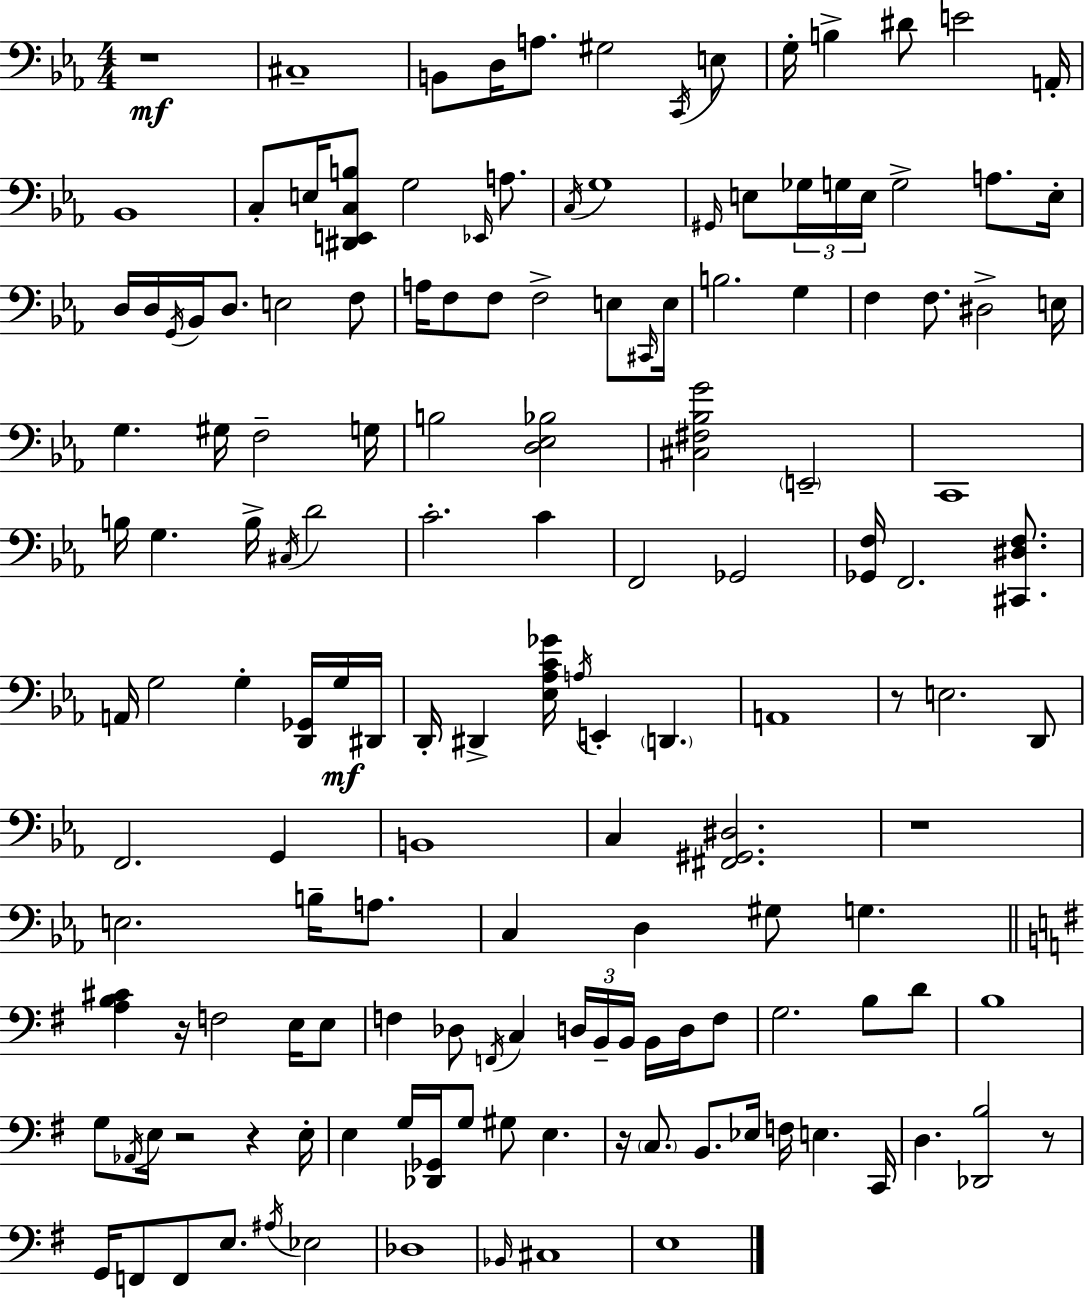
R/w C#3/w B2/e D3/s A3/e. G#3/h {C2/s} E3/e G3/s B3/q D#4/e E4/h A2/s Bb2/w C3/e E3/s [D#2,E2,C3,B3]/e G3/h {Eb2/s} A3/e. {C3/s} G3/w {G#2/s} E3/e 3(Gb3/s G3/s E3/s) G3/h A3/e. E3/s D3/s D3/s {G2/s} Bb2/s D3/e. E3/h F3/e A3/s F3/e F3/e F3/h E3/e {C#2/s} E3/s B3/h. G3/q F3/q F3/e. D#3/h E3/s G3/q. G#3/s F3/h G3/s B3/h [D3,Eb3,Bb3]/h [C#3,F#3,Bb3,G4]/h E2/h C2/w B3/s G3/q. B3/s {C#3/s} D4/h C4/h. C4/q F2/h Gb2/h [Gb2,F3]/s F2/h. [C#2,D#3,F3]/e. A2/s G3/h G3/q [D2,Gb2]/s G3/s D#2/s D2/s D#2/q [Eb3,Ab3,C4,Gb4]/s {A3/s} E2/q D2/q. A2/w R/e E3/h. D2/e F2/h. G2/q B2/w C3/q [F#2,G#2,D#3]/h. R/w E3/h. B3/s A3/e. C3/q D3/q G#3/e G3/q. [A3,B3,C#4]/q R/s F3/h E3/s E3/e F3/q Db3/e {F2/s} C3/q 3(D3/s B2/s B2/s) B2/s D3/s F3/e G3/h. B3/e D4/e B3/w G3/e {Ab2/s} E3/s R/h R/q E3/s E3/q G3/s [Db2,Gb2]/s G3/e G#3/e E3/q. R/s C3/e. B2/e. Eb3/s F3/s E3/q. C2/s D3/q. [Db2,B3]/h R/e G2/s F2/e F2/e E3/e. {A#3/s} Eb3/h Db3/w {Bb2/s} C#3/w E3/w